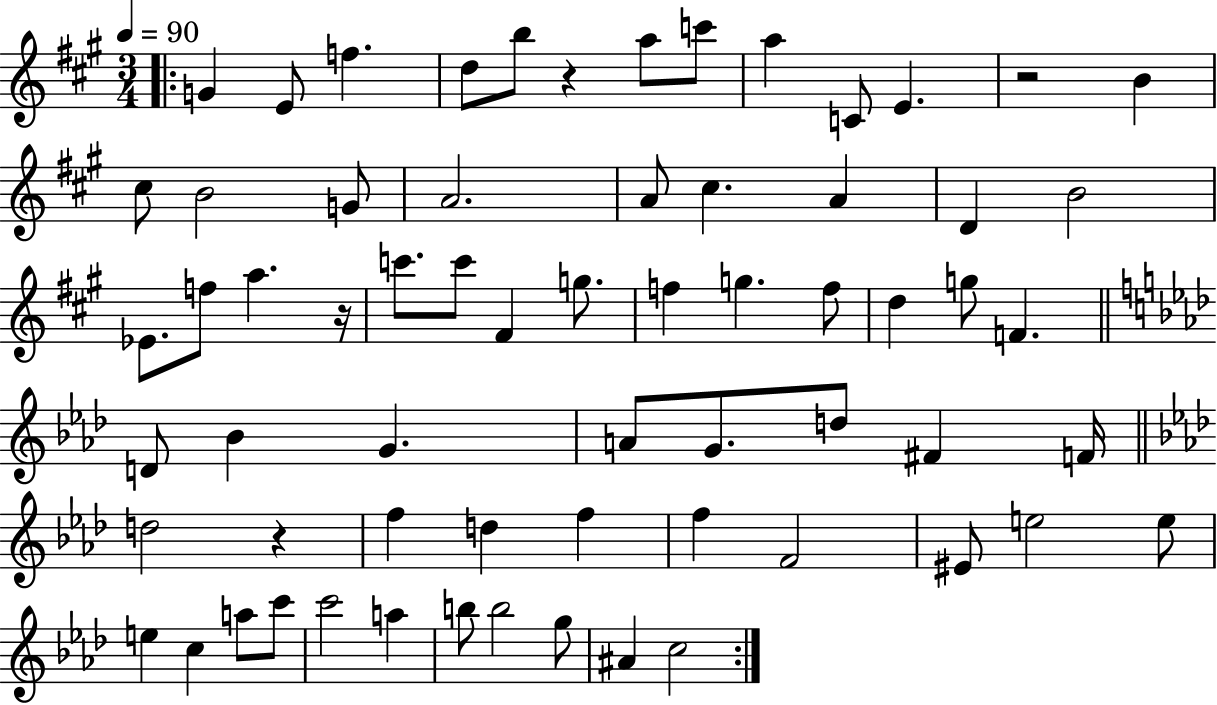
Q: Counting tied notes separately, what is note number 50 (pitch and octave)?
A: E5